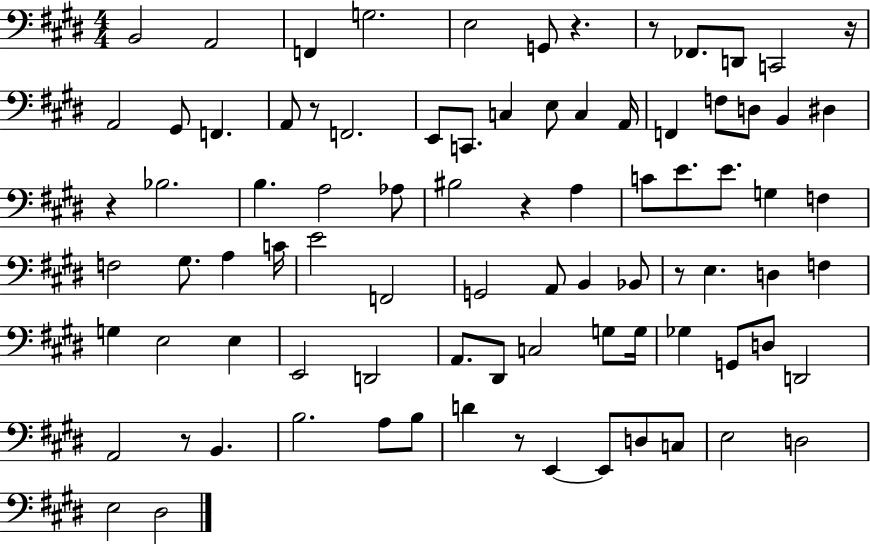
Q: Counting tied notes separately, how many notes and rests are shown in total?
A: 86